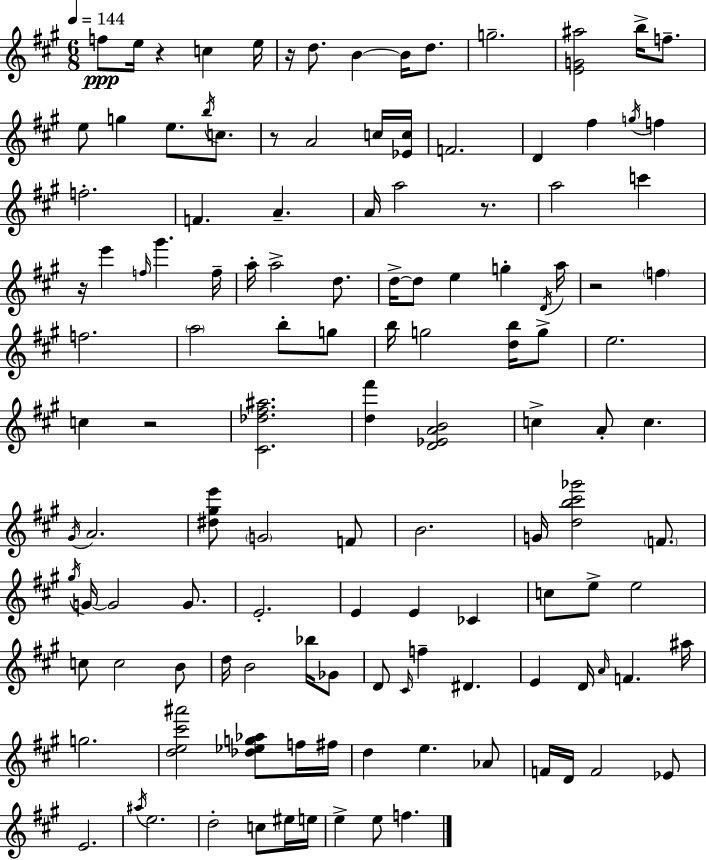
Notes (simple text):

F5/e E5/s R/q C5/q E5/s R/s D5/e. B4/q B4/s D5/e. G5/h. [E4,G4,A#5]/h B5/s F5/e. E5/e G5/q E5/e. {B5/s} C5/e. R/e A4/h C5/s [Eb4,C5]/s F4/h. D4/q F#5/q {G5/s} F5/q F5/h. F4/q. A4/q. A4/s A5/h R/e. A5/h C6/q R/s E6/q {F5/s} G#6/q. F5/s A5/s A5/h D5/e. D5/s D5/e E5/q G5/q {D4/s} A5/s R/h F5/q F5/h. A5/h B5/e G5/e B5/s G5/h [D5,B5]/s G5/e E5/h. C5/q R/h [C#4,Db5,F#5,A#5]/h. [D5,F#6]/q [D4,Eb4,A4,B4]/h C5/q A4/e C5/q. {G#4/s} A4/h. [D#5,G#5,E6]/e G4/h F4/e B4/h. G4/s [D5,B5,C#6,Gb6]/h F4/e. {G#5/s} G4/s G4/h G4/e. E4/h. E4/q E4/q Cb4/q C5/e E5/e E5/h C5/e C5/h B4/e D5/s B4/h Bb5/s Gb4/e D4/e {C#4/s} F5/q D#4/q. E4/q D4/s {A4/s} F4/q. A#5/s G5/h. [D5,E5,C#6,A#6]/h [Db5,Eb5,G5,Ab5]/e F5/s F#5/s D5/q E5/q. Ab4/e F4/s D4/s F4/h Eb4/e E4/h. {A#5/s} E5/h. D5/h C5/e E#5/s E5/s E5/q E5/e F5/q.